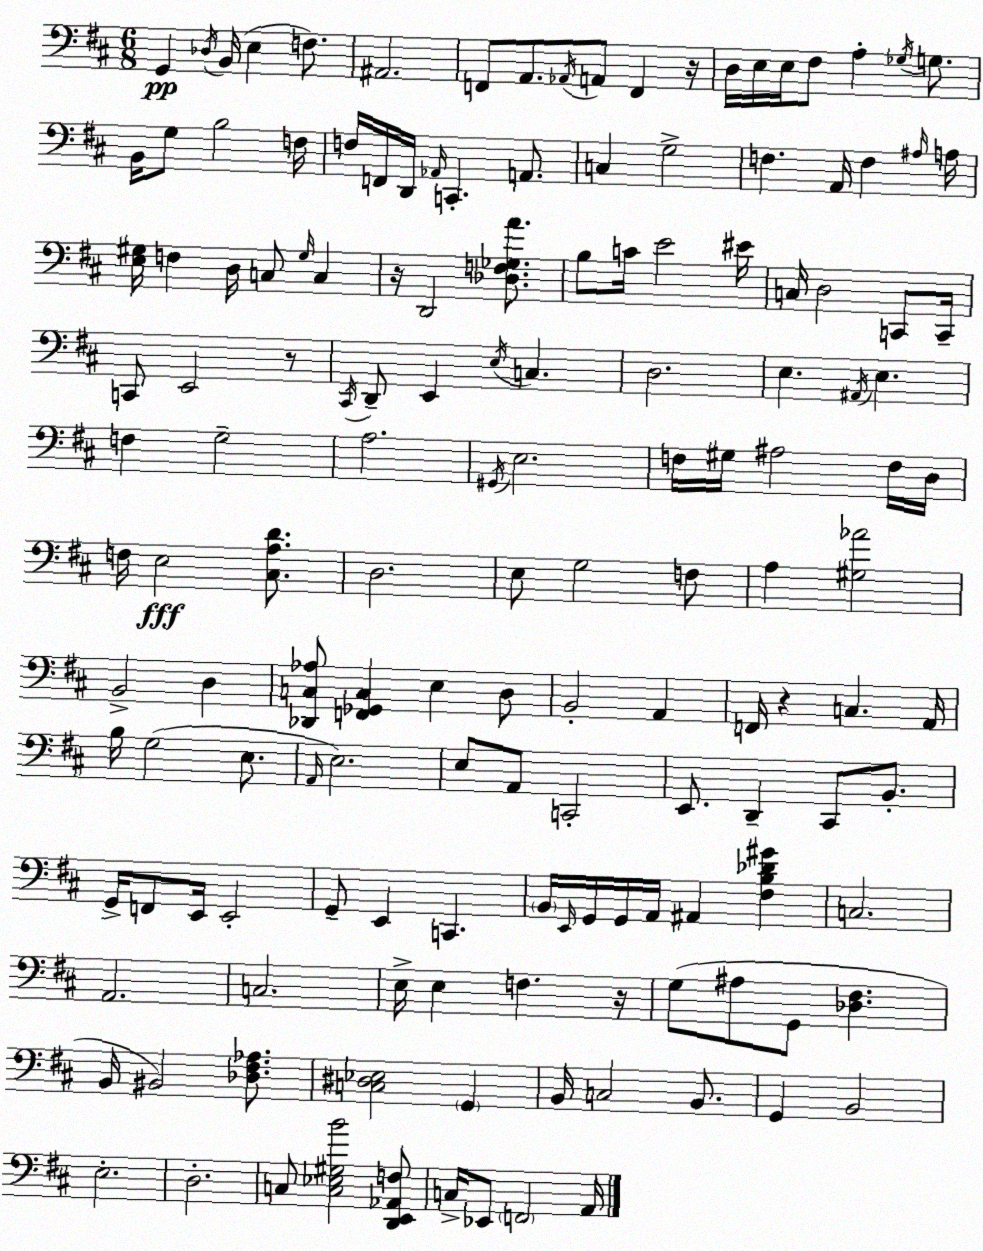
X:1
T:
M:6/8
L:1/8
K:D clef=bass
!pp!G,,2 {/_D,/2} (B,,/2 E,2 =F,3/2) | ^A,,6 | =F,, A,,3/2 {/_A,,/2} =A,, =F,,2 z/2 | D,/2 E,/2 E,/2 F, .A,2 {/_G,/2} =G,3/2 |
B,,/2 G, B,4 =F,/2 | =F,/2 =F,,/2 D,,/2 {_A,,/2} .=C,,3 =A,,3/2 | =C,2 !accent!G,4 | =F,3 A,,/2 =F,2 {^A,/2} =A,/2 |
[E,^G,]/2 =F,2 D,/2 =C, {^G,/2} =C,2 | z/2 D,,4 [_D,=F,_G,A]3/2 | B, =C/2 E4 ^E/2 | =C,/2 D,4 =C,, !tenuto!=C,,/2 |
=C,, E,,4 z | {/C,,/2} !tenuto!D,, E,,2 {/E,/2} =C,3 | D,6 | E,3 {/^A,,/2} E,3 |
=F,2 !tenuto!G,4 | A,6 | {/^G,,/2} E,6 | =F,/2 ^G,/2 ^A,4 =F,/2 D,/2 |
=F,/2 !fff!E,4 [C,A,D]3/2 | D,6 | E, G,4 =F, | A,2 [^G,_A]4 |
!accent!B,,4 D,2 | [_D,,=C,_A,] [=F,,_G,,=C,]2 E,2 =D, | .B,,4 A,,2 | =F,,/2 z2 =C,3 A,,/2 |
B,/2 (G,4 E,3/2 | {A,,/2} E,6) | E, A,, .=C,,4 | E,,3/2 !tenuto!D,,2 C,, .B,,3/2 |
!accent!G,,/2 =F,, E,,/2 .E,,4 | !tenuto!G,, E,,2 =C,,3 | B,,/2 {E,,/2} G,,/2 G,,/2 A,,/2 ^A,,2 [F,B,_D^G]2 | =C,6 |
A,,6 | =C,6 | !accent!E,/2 E,2 =F,3 z/2 | (G, ^A, G,, [_D,F,]3 |
B,,/2 ^B,,4) [_D,F,_A,]3/2 | [=C,^D,_E,]4 G,,2 | B,,/2 =C,4 B,,3/2 | G,,2 B,,4 |
.E,6 | .D,6 | =C, [=C,_E,^G,B]4 [D,,=E,,_A,,=F,] | !accent!=C,/2 _E,, =F,,4 A,,/2 |]